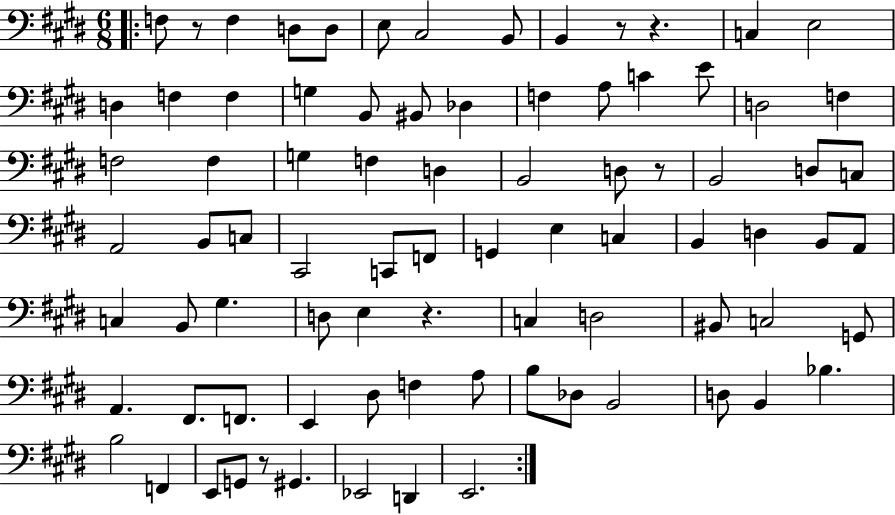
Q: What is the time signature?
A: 6/8